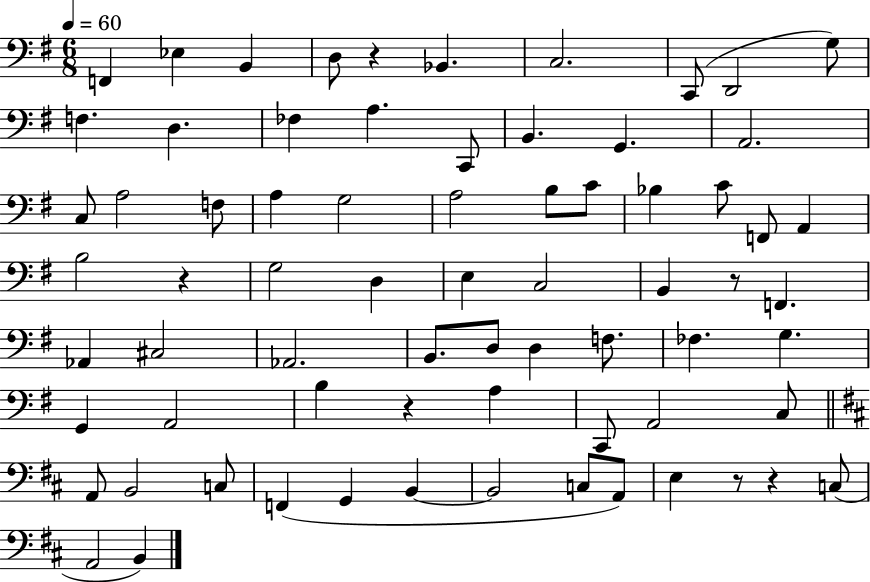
X:1
T:
M:6/8
L:1/8
Q:1/4=60
K:G clef=bass
=F,,2 _E,2 B,,2 | D, z2 _B,,3 | C,6 | (C,, D,,4 G,) |
=F,3 D,3 | _F,2 A,3 C,, | B,,3 G,,3 | A,,6 |
C, A,4 =F, | A,2 G,4 | A,4 B, C | _B,2 C =F,, A,,2 |
B,4 z2 | G,4 D,2 | E,2 C,4 | B,,2 z =F,,3 |
_A,,2 ^C,4 | _A,,6 | B,,3/2 D, D,2 =F,3/2 | _F,3 G,3 |
G,,2 A,,4 | B,2 z2 A,2 | C,, A,,4 C, ||
K:Bm clef=bass
A,, B,,4 =C, | (=F,,2 G,,2 B,,2- | B,,4 =C, A,,) | E,2 z z2 (=C, |
A,,4 B,,2) |]